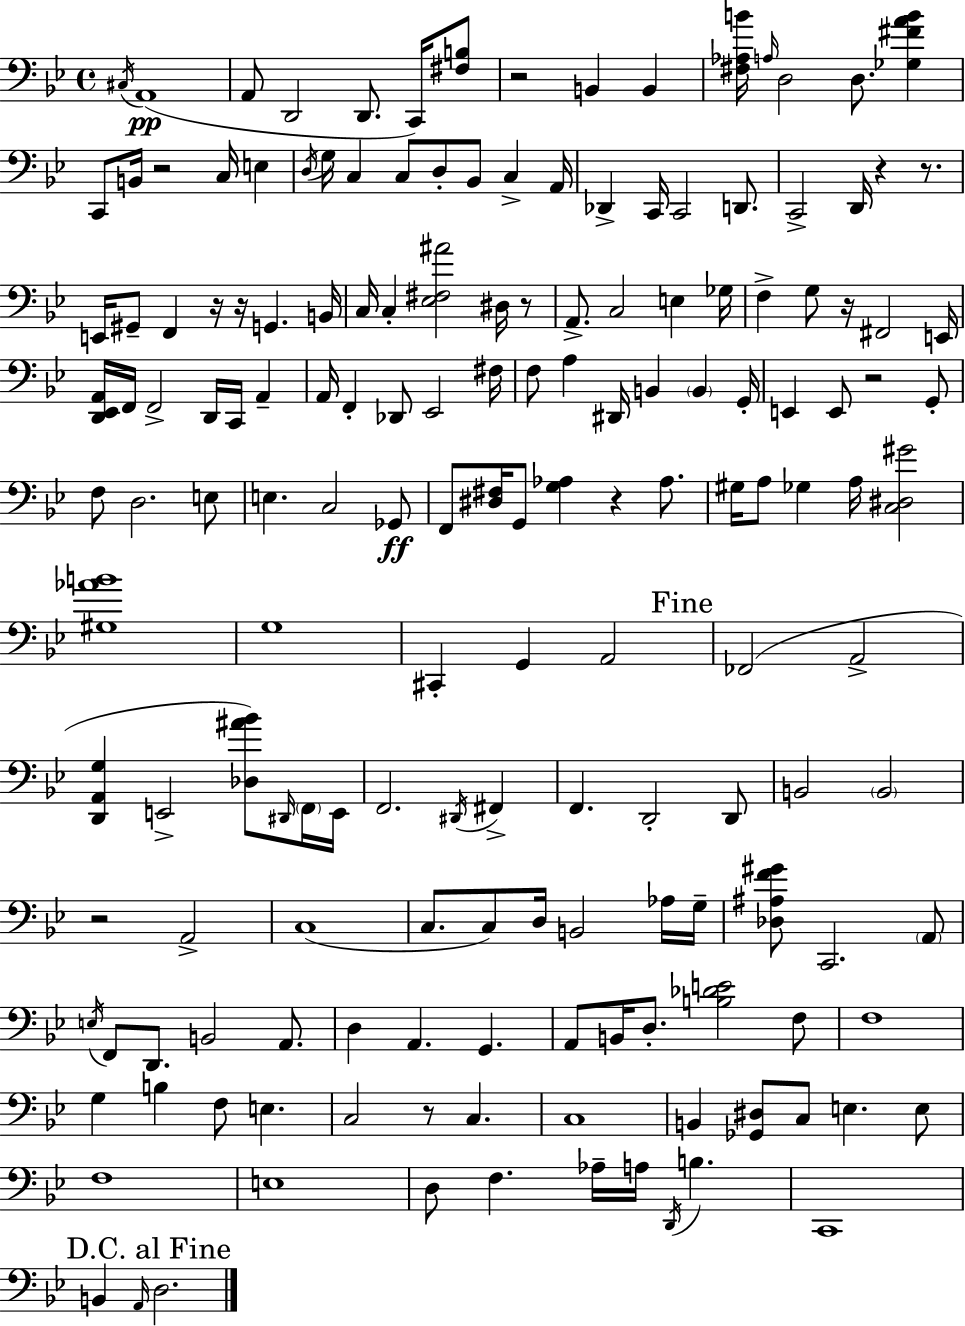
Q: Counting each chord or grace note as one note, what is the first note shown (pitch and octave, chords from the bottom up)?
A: C#3